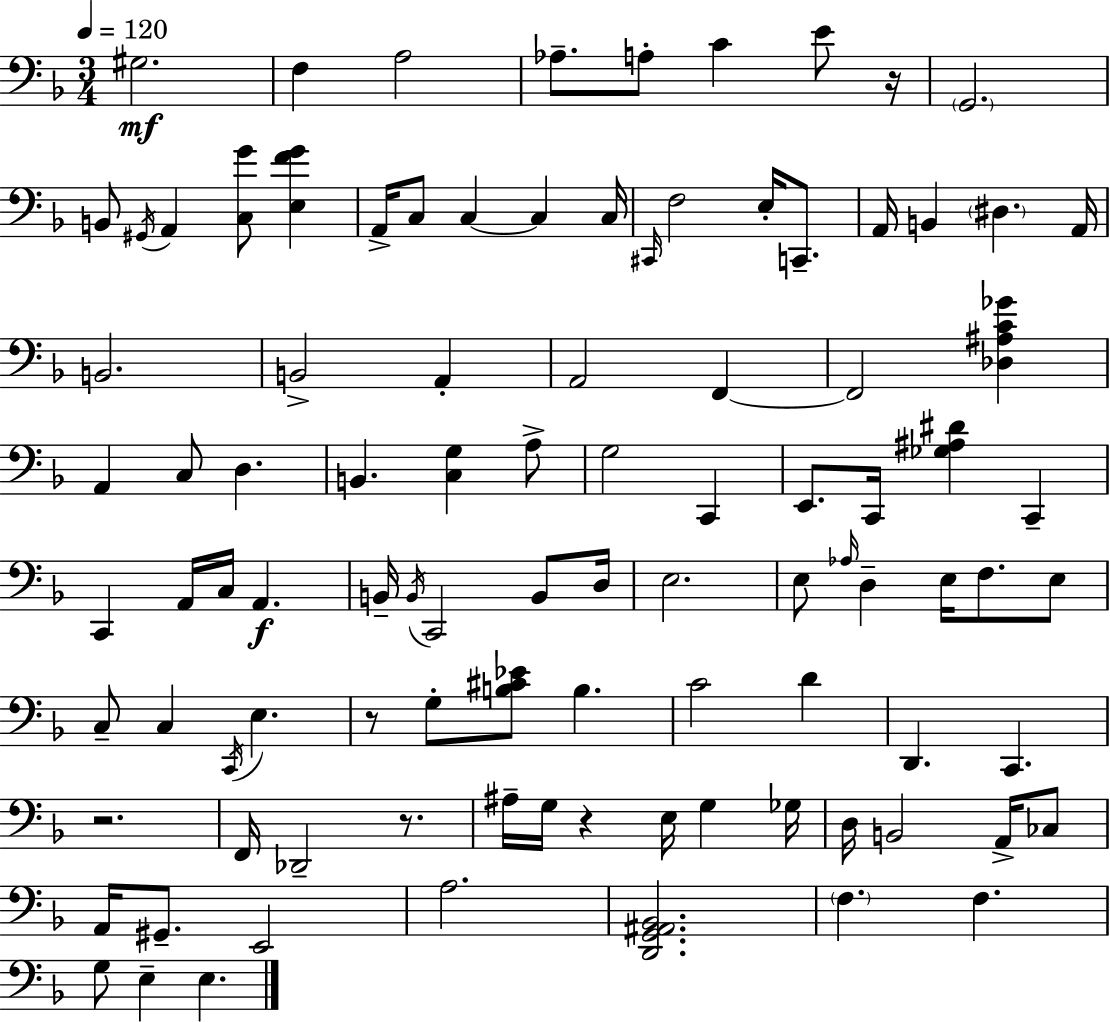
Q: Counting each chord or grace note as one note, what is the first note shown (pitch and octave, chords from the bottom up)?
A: G#3